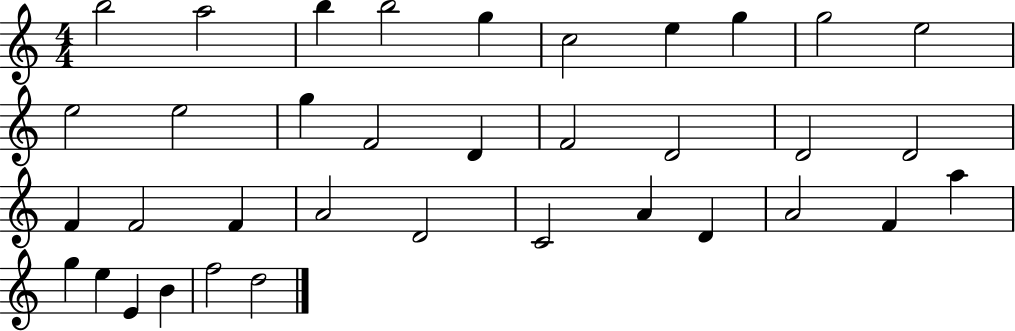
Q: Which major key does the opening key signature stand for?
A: C major